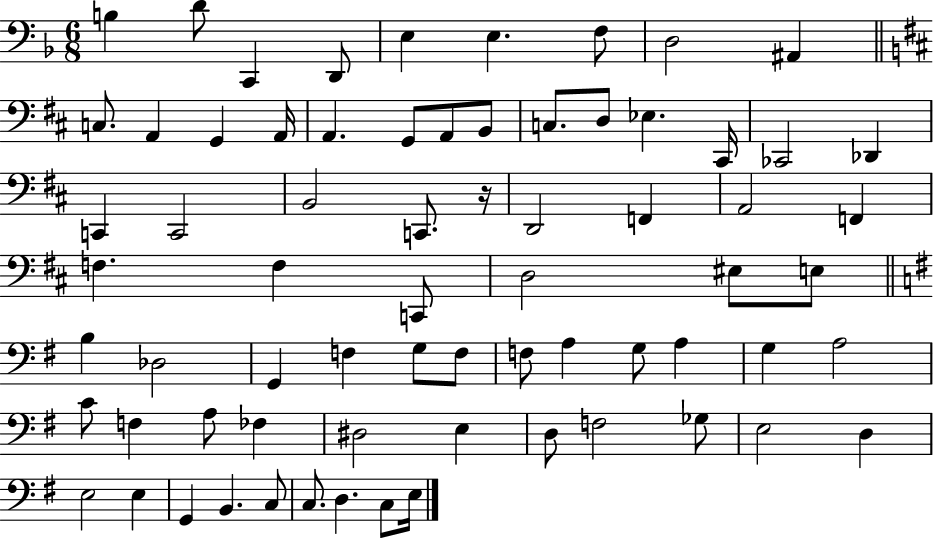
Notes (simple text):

B3/q D4/e C2/q D2/e E3/q E3/q. F3/e D3/h A#2/q C3/e. A2/q G2/q A2/s A2/q. G2/e A2/e B2/e C3/e. D3/e Eb3/q. C#2/s Cb2/h Db2/q C2/q C2/h B2/h C2/e. R/s D2/h F2/q A2/h F2/q F3/q. F3/q C2/e D3/h E#3/e E3/e B3/q Db3/h G2/q F3/q G3/e F3/e F3/e A3/q G3/e A3/q G3/q A3/h C4/e F3/q A3/e Fb3/q D#3/h E3/q D3/e F3/h Gb3/e E3/h D3/q E3/h E3/q G2/q B2/q. C3/e C3/e. D3/q. C3/e E3/s